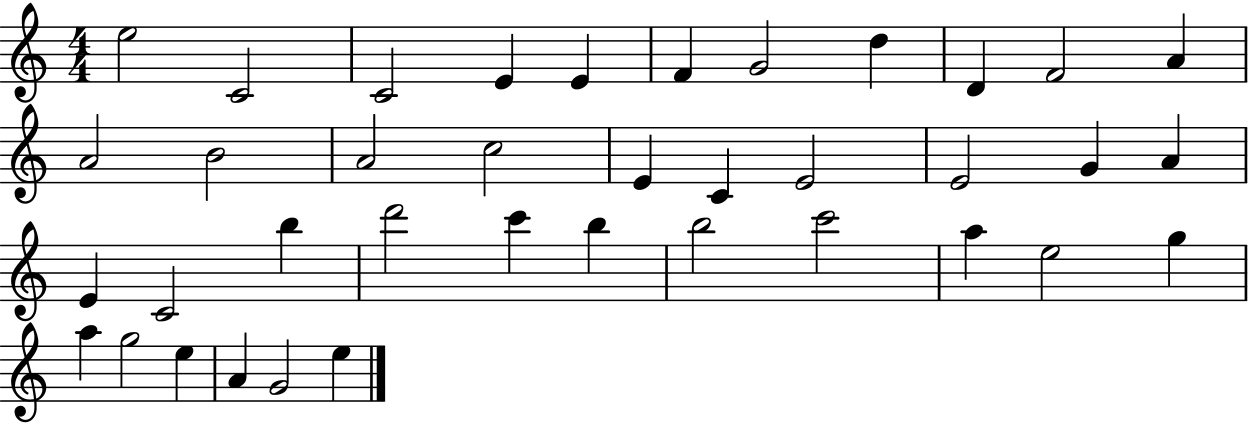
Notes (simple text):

E5/h C4/h C4/h E4/q E4/q F4/q G4/h D5/q D4/q F4/h A4/q A4/h B4/h A4/h C5/h E4/q C4/q E4/h E4/h G4/q A4/q E4/q C4/h B5/q D6/h C6/q B5/q B5/h C6/h A5/q E5/h G5/q A5/q G5/h E5/q A4/q G4/h E5/q